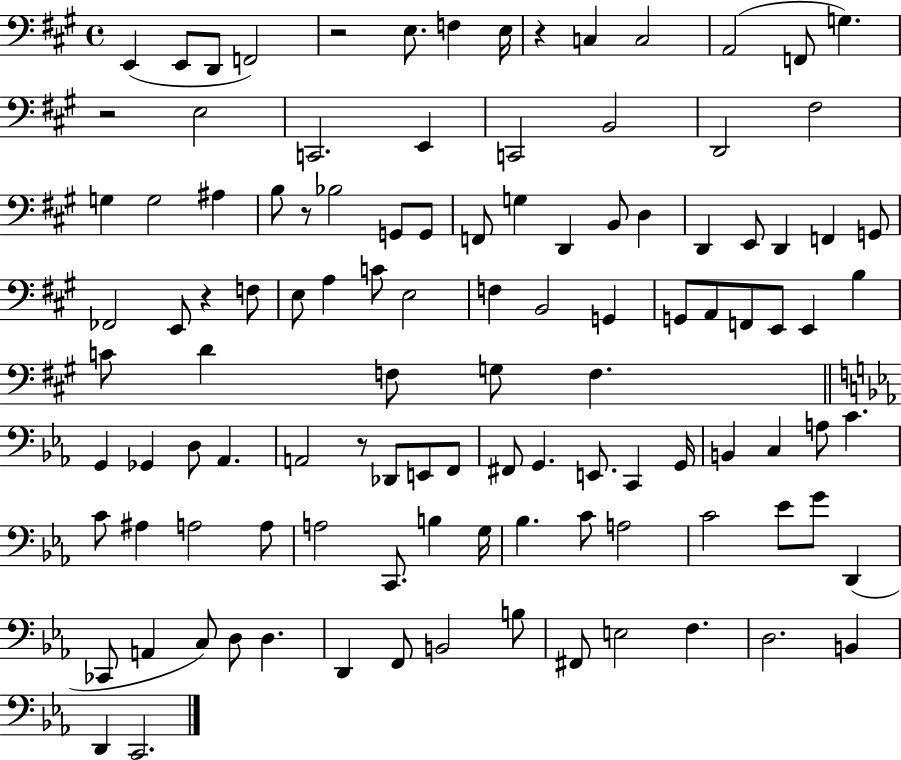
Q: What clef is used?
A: bass